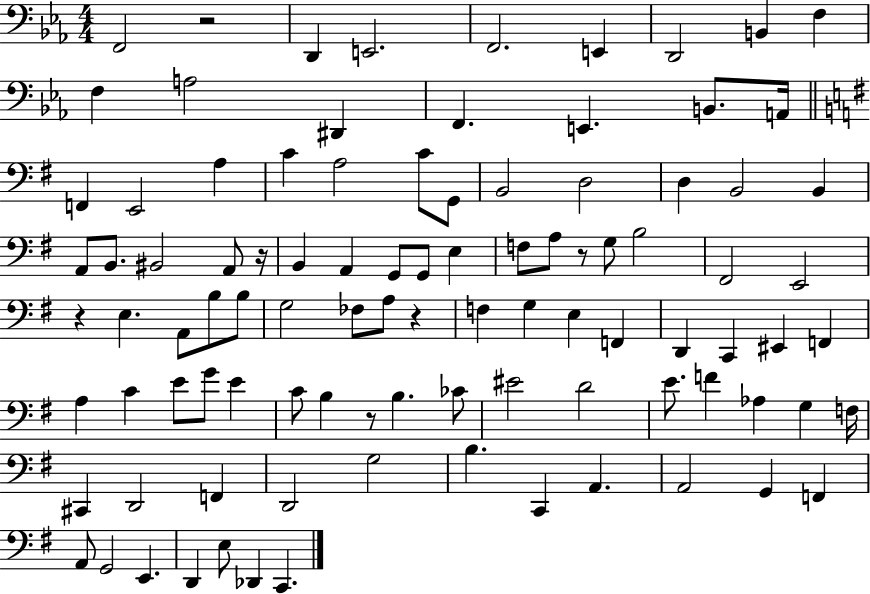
{
  \clef bass
  \numericTimeSignature
  \time 4/4
  \key ees \major
  f,2 r2 | d,4 e,2. | f,2. e,4 | d,2 b,4 f4 | \break f4 a2 dis,4 | f,4. e,4. b,8. a,16 | \bar "||" \break \key g \major f,4 e,2 a4 | c'4 a2 c'8 g,8 | b,2 d2 | d4 b,2 b,4 | \break a,8 b,8. bis,2 a,8 r16 | b,4 a,4 g,8 g,8 e4 | f8 a8 r8 g8 b2 | fis,2 e,2 | \break r4 e4. a,8 b8 b8 | g2 fes8 a8 r4 | f4 g4 e4 f,4 | d,4 c,4 eis,4 f,4 | \break a4 c'4 e'8 g'8 e'4 | c'8 b4 r8 b4. ces'8 | eis'2 d'2 | e'8. f'4 aes4 g4 f16 | \break cis,4 d,2 f,4 | d,2 g2 | b4. c,4 a,4. | a,2 g,4 f,4 | \break a,8 g,2 e,4. | d,4 e8 des,4 c,4. | \bar "|."
}